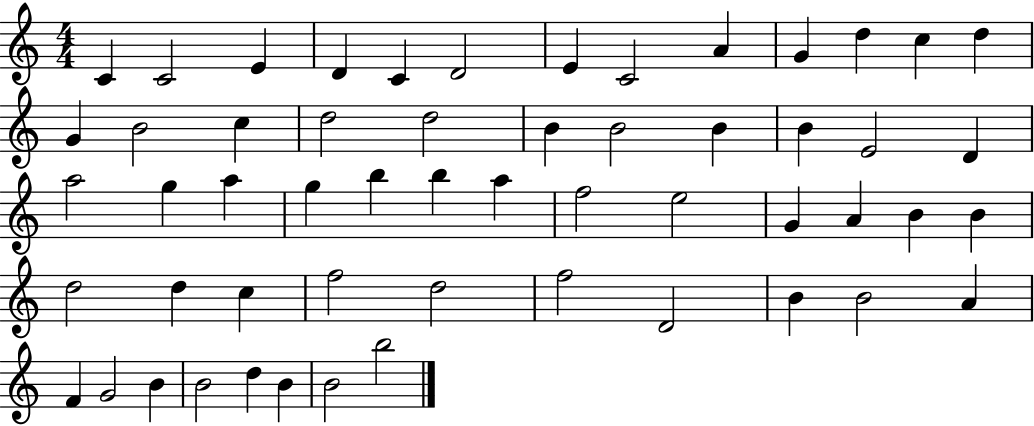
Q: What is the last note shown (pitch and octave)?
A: B5